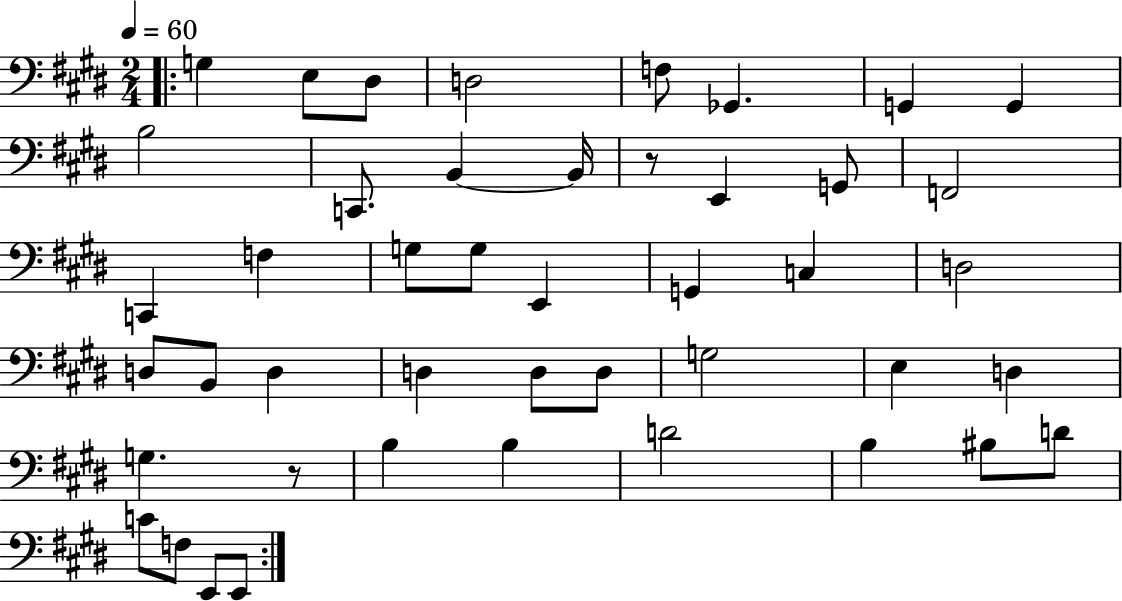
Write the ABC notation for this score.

X:1
T:
M:2/4
L:1/8
Q:1/4=60
K:E clef=bass
|: =G,2 E, D, | =D,4 | =F, _G,,3 | =G,,2 =G,,2 |
B,4 | =C,,3/2 B,,2- B,,/2 | z E,,2 =G,, | =F,,4 |
=C,,2 =F,2 | =G, =G, E,,2 | =G,,2 =C,2 | =D,4 |
=D, B,, =D,2 | =D,2 =D, =D, | =G,4 | E,2 =D,2 |
=G,3 z | B,2 B,2 | =D4 | B,2 ^B, =D |
=C =F, E,, E,, :|